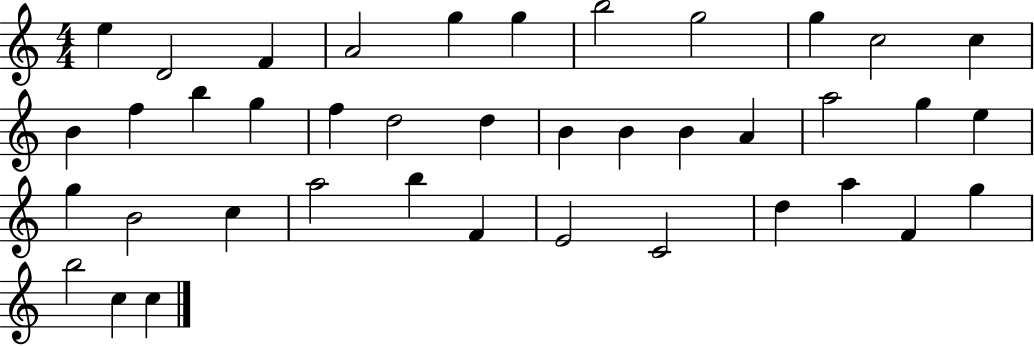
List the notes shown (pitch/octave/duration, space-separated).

E5/q D4/h F4/q A4/h G5/q G5/q B5/h G5/h G5/q C5/h C5/q B4/q F5/q B5/q G5/q F5/q D5/h D5/q B4/q B4/q B4/q A4/q A5/h G5/q E5/q G5/q B4/h C5/q A5/h B5/q F4/q E4/h C4/h D5/q A5/q F4/q G5/q B5/h C5/q C5/q